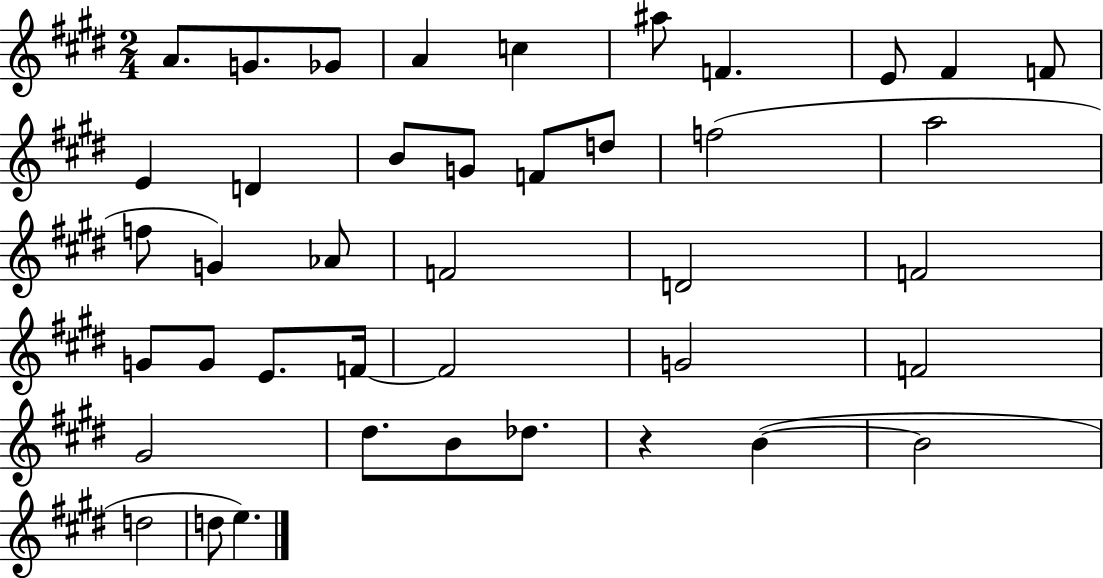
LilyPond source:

{
  \clef treble
  \numericTimeSignature
  \time 2/4
  \key e \major
  a'8. g'8. ges'8 | a'4 c''4 | ais''8 f'4. | e'8 fis'4 f'8 | \break e'4 d'4 | b'8 g'8 f'8 d''8 | f''2( | a''2 | \break f''8 g'4) aes'8 | f'2 | d'2 | f'2 | \break g'8 g'8 e'8. f'16~ | f'2 | g'2 | f'2 | \break gis'2 | dis''8. b'8 des''8. | r4 b'4~( | b'2 | \break d''2 | d''8 e''4.) | \bar "|."
}